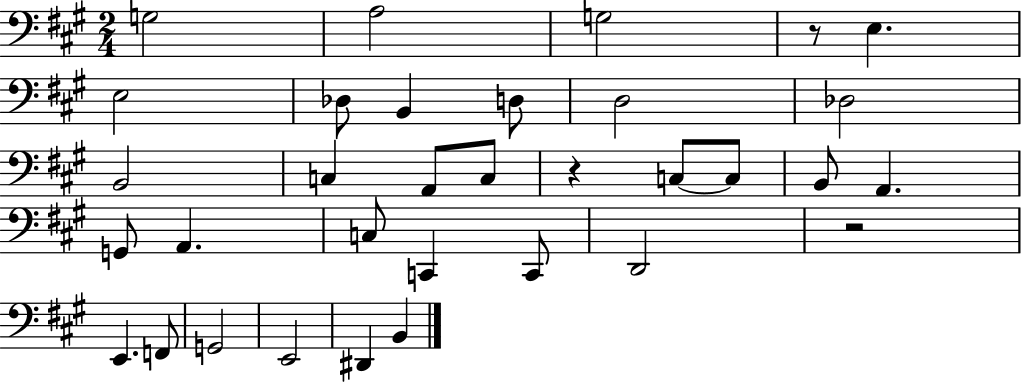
{
  \clef bass
  \numericTimeSignature
  \time 2/4
  \key a \major
  g2 | a2 | g2 | r8 e4. | \break e2 | des8 b,4 d8 | d2 | des2 | \break b,2 | c4 a,8 c8 | r4 c8~ c8 | b,8 a,4. | \break g,8 a,4. | c8 c,4 c,8 | d,2 | r2 | \break e,4. f,8 | g,2 | e,2 | dis,4 b,4 | \break \bar "|."
}